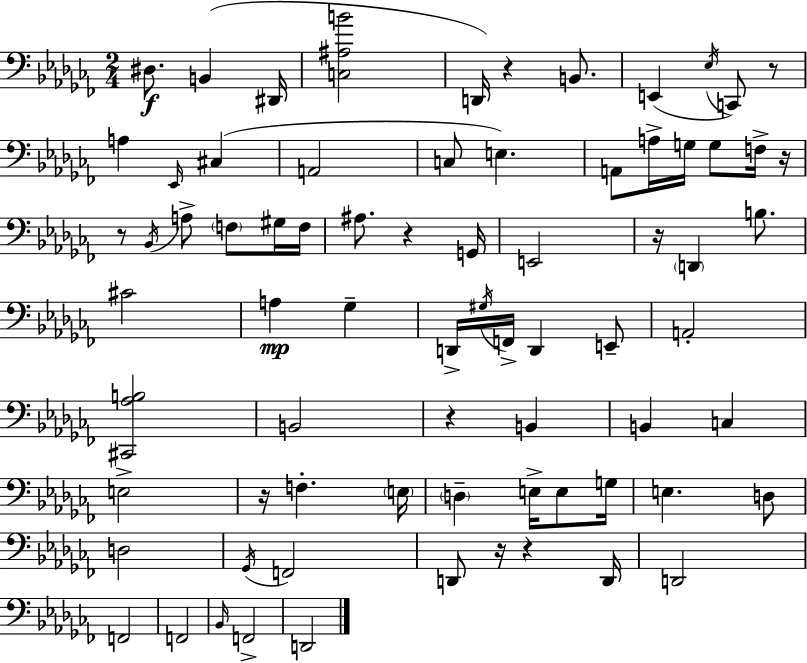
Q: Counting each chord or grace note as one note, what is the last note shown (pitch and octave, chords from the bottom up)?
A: D2